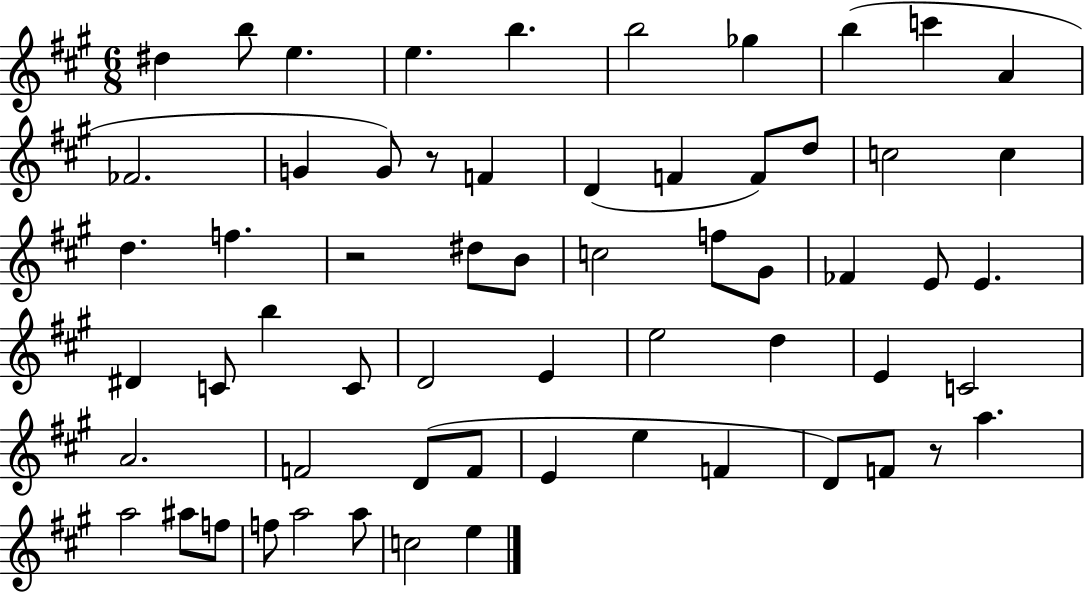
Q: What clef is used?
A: treble